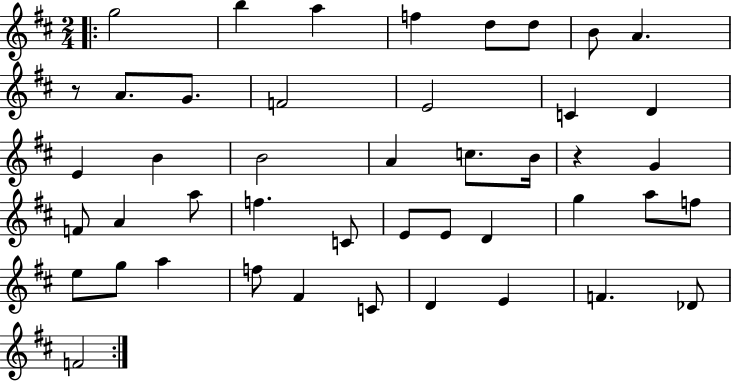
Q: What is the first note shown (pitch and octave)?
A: G5